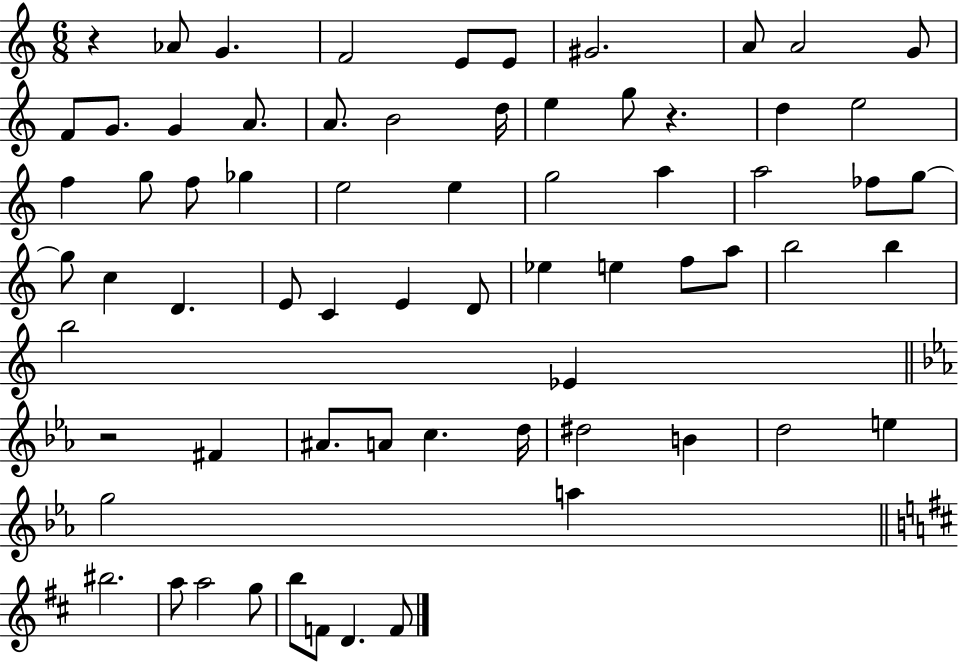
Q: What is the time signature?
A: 6/8